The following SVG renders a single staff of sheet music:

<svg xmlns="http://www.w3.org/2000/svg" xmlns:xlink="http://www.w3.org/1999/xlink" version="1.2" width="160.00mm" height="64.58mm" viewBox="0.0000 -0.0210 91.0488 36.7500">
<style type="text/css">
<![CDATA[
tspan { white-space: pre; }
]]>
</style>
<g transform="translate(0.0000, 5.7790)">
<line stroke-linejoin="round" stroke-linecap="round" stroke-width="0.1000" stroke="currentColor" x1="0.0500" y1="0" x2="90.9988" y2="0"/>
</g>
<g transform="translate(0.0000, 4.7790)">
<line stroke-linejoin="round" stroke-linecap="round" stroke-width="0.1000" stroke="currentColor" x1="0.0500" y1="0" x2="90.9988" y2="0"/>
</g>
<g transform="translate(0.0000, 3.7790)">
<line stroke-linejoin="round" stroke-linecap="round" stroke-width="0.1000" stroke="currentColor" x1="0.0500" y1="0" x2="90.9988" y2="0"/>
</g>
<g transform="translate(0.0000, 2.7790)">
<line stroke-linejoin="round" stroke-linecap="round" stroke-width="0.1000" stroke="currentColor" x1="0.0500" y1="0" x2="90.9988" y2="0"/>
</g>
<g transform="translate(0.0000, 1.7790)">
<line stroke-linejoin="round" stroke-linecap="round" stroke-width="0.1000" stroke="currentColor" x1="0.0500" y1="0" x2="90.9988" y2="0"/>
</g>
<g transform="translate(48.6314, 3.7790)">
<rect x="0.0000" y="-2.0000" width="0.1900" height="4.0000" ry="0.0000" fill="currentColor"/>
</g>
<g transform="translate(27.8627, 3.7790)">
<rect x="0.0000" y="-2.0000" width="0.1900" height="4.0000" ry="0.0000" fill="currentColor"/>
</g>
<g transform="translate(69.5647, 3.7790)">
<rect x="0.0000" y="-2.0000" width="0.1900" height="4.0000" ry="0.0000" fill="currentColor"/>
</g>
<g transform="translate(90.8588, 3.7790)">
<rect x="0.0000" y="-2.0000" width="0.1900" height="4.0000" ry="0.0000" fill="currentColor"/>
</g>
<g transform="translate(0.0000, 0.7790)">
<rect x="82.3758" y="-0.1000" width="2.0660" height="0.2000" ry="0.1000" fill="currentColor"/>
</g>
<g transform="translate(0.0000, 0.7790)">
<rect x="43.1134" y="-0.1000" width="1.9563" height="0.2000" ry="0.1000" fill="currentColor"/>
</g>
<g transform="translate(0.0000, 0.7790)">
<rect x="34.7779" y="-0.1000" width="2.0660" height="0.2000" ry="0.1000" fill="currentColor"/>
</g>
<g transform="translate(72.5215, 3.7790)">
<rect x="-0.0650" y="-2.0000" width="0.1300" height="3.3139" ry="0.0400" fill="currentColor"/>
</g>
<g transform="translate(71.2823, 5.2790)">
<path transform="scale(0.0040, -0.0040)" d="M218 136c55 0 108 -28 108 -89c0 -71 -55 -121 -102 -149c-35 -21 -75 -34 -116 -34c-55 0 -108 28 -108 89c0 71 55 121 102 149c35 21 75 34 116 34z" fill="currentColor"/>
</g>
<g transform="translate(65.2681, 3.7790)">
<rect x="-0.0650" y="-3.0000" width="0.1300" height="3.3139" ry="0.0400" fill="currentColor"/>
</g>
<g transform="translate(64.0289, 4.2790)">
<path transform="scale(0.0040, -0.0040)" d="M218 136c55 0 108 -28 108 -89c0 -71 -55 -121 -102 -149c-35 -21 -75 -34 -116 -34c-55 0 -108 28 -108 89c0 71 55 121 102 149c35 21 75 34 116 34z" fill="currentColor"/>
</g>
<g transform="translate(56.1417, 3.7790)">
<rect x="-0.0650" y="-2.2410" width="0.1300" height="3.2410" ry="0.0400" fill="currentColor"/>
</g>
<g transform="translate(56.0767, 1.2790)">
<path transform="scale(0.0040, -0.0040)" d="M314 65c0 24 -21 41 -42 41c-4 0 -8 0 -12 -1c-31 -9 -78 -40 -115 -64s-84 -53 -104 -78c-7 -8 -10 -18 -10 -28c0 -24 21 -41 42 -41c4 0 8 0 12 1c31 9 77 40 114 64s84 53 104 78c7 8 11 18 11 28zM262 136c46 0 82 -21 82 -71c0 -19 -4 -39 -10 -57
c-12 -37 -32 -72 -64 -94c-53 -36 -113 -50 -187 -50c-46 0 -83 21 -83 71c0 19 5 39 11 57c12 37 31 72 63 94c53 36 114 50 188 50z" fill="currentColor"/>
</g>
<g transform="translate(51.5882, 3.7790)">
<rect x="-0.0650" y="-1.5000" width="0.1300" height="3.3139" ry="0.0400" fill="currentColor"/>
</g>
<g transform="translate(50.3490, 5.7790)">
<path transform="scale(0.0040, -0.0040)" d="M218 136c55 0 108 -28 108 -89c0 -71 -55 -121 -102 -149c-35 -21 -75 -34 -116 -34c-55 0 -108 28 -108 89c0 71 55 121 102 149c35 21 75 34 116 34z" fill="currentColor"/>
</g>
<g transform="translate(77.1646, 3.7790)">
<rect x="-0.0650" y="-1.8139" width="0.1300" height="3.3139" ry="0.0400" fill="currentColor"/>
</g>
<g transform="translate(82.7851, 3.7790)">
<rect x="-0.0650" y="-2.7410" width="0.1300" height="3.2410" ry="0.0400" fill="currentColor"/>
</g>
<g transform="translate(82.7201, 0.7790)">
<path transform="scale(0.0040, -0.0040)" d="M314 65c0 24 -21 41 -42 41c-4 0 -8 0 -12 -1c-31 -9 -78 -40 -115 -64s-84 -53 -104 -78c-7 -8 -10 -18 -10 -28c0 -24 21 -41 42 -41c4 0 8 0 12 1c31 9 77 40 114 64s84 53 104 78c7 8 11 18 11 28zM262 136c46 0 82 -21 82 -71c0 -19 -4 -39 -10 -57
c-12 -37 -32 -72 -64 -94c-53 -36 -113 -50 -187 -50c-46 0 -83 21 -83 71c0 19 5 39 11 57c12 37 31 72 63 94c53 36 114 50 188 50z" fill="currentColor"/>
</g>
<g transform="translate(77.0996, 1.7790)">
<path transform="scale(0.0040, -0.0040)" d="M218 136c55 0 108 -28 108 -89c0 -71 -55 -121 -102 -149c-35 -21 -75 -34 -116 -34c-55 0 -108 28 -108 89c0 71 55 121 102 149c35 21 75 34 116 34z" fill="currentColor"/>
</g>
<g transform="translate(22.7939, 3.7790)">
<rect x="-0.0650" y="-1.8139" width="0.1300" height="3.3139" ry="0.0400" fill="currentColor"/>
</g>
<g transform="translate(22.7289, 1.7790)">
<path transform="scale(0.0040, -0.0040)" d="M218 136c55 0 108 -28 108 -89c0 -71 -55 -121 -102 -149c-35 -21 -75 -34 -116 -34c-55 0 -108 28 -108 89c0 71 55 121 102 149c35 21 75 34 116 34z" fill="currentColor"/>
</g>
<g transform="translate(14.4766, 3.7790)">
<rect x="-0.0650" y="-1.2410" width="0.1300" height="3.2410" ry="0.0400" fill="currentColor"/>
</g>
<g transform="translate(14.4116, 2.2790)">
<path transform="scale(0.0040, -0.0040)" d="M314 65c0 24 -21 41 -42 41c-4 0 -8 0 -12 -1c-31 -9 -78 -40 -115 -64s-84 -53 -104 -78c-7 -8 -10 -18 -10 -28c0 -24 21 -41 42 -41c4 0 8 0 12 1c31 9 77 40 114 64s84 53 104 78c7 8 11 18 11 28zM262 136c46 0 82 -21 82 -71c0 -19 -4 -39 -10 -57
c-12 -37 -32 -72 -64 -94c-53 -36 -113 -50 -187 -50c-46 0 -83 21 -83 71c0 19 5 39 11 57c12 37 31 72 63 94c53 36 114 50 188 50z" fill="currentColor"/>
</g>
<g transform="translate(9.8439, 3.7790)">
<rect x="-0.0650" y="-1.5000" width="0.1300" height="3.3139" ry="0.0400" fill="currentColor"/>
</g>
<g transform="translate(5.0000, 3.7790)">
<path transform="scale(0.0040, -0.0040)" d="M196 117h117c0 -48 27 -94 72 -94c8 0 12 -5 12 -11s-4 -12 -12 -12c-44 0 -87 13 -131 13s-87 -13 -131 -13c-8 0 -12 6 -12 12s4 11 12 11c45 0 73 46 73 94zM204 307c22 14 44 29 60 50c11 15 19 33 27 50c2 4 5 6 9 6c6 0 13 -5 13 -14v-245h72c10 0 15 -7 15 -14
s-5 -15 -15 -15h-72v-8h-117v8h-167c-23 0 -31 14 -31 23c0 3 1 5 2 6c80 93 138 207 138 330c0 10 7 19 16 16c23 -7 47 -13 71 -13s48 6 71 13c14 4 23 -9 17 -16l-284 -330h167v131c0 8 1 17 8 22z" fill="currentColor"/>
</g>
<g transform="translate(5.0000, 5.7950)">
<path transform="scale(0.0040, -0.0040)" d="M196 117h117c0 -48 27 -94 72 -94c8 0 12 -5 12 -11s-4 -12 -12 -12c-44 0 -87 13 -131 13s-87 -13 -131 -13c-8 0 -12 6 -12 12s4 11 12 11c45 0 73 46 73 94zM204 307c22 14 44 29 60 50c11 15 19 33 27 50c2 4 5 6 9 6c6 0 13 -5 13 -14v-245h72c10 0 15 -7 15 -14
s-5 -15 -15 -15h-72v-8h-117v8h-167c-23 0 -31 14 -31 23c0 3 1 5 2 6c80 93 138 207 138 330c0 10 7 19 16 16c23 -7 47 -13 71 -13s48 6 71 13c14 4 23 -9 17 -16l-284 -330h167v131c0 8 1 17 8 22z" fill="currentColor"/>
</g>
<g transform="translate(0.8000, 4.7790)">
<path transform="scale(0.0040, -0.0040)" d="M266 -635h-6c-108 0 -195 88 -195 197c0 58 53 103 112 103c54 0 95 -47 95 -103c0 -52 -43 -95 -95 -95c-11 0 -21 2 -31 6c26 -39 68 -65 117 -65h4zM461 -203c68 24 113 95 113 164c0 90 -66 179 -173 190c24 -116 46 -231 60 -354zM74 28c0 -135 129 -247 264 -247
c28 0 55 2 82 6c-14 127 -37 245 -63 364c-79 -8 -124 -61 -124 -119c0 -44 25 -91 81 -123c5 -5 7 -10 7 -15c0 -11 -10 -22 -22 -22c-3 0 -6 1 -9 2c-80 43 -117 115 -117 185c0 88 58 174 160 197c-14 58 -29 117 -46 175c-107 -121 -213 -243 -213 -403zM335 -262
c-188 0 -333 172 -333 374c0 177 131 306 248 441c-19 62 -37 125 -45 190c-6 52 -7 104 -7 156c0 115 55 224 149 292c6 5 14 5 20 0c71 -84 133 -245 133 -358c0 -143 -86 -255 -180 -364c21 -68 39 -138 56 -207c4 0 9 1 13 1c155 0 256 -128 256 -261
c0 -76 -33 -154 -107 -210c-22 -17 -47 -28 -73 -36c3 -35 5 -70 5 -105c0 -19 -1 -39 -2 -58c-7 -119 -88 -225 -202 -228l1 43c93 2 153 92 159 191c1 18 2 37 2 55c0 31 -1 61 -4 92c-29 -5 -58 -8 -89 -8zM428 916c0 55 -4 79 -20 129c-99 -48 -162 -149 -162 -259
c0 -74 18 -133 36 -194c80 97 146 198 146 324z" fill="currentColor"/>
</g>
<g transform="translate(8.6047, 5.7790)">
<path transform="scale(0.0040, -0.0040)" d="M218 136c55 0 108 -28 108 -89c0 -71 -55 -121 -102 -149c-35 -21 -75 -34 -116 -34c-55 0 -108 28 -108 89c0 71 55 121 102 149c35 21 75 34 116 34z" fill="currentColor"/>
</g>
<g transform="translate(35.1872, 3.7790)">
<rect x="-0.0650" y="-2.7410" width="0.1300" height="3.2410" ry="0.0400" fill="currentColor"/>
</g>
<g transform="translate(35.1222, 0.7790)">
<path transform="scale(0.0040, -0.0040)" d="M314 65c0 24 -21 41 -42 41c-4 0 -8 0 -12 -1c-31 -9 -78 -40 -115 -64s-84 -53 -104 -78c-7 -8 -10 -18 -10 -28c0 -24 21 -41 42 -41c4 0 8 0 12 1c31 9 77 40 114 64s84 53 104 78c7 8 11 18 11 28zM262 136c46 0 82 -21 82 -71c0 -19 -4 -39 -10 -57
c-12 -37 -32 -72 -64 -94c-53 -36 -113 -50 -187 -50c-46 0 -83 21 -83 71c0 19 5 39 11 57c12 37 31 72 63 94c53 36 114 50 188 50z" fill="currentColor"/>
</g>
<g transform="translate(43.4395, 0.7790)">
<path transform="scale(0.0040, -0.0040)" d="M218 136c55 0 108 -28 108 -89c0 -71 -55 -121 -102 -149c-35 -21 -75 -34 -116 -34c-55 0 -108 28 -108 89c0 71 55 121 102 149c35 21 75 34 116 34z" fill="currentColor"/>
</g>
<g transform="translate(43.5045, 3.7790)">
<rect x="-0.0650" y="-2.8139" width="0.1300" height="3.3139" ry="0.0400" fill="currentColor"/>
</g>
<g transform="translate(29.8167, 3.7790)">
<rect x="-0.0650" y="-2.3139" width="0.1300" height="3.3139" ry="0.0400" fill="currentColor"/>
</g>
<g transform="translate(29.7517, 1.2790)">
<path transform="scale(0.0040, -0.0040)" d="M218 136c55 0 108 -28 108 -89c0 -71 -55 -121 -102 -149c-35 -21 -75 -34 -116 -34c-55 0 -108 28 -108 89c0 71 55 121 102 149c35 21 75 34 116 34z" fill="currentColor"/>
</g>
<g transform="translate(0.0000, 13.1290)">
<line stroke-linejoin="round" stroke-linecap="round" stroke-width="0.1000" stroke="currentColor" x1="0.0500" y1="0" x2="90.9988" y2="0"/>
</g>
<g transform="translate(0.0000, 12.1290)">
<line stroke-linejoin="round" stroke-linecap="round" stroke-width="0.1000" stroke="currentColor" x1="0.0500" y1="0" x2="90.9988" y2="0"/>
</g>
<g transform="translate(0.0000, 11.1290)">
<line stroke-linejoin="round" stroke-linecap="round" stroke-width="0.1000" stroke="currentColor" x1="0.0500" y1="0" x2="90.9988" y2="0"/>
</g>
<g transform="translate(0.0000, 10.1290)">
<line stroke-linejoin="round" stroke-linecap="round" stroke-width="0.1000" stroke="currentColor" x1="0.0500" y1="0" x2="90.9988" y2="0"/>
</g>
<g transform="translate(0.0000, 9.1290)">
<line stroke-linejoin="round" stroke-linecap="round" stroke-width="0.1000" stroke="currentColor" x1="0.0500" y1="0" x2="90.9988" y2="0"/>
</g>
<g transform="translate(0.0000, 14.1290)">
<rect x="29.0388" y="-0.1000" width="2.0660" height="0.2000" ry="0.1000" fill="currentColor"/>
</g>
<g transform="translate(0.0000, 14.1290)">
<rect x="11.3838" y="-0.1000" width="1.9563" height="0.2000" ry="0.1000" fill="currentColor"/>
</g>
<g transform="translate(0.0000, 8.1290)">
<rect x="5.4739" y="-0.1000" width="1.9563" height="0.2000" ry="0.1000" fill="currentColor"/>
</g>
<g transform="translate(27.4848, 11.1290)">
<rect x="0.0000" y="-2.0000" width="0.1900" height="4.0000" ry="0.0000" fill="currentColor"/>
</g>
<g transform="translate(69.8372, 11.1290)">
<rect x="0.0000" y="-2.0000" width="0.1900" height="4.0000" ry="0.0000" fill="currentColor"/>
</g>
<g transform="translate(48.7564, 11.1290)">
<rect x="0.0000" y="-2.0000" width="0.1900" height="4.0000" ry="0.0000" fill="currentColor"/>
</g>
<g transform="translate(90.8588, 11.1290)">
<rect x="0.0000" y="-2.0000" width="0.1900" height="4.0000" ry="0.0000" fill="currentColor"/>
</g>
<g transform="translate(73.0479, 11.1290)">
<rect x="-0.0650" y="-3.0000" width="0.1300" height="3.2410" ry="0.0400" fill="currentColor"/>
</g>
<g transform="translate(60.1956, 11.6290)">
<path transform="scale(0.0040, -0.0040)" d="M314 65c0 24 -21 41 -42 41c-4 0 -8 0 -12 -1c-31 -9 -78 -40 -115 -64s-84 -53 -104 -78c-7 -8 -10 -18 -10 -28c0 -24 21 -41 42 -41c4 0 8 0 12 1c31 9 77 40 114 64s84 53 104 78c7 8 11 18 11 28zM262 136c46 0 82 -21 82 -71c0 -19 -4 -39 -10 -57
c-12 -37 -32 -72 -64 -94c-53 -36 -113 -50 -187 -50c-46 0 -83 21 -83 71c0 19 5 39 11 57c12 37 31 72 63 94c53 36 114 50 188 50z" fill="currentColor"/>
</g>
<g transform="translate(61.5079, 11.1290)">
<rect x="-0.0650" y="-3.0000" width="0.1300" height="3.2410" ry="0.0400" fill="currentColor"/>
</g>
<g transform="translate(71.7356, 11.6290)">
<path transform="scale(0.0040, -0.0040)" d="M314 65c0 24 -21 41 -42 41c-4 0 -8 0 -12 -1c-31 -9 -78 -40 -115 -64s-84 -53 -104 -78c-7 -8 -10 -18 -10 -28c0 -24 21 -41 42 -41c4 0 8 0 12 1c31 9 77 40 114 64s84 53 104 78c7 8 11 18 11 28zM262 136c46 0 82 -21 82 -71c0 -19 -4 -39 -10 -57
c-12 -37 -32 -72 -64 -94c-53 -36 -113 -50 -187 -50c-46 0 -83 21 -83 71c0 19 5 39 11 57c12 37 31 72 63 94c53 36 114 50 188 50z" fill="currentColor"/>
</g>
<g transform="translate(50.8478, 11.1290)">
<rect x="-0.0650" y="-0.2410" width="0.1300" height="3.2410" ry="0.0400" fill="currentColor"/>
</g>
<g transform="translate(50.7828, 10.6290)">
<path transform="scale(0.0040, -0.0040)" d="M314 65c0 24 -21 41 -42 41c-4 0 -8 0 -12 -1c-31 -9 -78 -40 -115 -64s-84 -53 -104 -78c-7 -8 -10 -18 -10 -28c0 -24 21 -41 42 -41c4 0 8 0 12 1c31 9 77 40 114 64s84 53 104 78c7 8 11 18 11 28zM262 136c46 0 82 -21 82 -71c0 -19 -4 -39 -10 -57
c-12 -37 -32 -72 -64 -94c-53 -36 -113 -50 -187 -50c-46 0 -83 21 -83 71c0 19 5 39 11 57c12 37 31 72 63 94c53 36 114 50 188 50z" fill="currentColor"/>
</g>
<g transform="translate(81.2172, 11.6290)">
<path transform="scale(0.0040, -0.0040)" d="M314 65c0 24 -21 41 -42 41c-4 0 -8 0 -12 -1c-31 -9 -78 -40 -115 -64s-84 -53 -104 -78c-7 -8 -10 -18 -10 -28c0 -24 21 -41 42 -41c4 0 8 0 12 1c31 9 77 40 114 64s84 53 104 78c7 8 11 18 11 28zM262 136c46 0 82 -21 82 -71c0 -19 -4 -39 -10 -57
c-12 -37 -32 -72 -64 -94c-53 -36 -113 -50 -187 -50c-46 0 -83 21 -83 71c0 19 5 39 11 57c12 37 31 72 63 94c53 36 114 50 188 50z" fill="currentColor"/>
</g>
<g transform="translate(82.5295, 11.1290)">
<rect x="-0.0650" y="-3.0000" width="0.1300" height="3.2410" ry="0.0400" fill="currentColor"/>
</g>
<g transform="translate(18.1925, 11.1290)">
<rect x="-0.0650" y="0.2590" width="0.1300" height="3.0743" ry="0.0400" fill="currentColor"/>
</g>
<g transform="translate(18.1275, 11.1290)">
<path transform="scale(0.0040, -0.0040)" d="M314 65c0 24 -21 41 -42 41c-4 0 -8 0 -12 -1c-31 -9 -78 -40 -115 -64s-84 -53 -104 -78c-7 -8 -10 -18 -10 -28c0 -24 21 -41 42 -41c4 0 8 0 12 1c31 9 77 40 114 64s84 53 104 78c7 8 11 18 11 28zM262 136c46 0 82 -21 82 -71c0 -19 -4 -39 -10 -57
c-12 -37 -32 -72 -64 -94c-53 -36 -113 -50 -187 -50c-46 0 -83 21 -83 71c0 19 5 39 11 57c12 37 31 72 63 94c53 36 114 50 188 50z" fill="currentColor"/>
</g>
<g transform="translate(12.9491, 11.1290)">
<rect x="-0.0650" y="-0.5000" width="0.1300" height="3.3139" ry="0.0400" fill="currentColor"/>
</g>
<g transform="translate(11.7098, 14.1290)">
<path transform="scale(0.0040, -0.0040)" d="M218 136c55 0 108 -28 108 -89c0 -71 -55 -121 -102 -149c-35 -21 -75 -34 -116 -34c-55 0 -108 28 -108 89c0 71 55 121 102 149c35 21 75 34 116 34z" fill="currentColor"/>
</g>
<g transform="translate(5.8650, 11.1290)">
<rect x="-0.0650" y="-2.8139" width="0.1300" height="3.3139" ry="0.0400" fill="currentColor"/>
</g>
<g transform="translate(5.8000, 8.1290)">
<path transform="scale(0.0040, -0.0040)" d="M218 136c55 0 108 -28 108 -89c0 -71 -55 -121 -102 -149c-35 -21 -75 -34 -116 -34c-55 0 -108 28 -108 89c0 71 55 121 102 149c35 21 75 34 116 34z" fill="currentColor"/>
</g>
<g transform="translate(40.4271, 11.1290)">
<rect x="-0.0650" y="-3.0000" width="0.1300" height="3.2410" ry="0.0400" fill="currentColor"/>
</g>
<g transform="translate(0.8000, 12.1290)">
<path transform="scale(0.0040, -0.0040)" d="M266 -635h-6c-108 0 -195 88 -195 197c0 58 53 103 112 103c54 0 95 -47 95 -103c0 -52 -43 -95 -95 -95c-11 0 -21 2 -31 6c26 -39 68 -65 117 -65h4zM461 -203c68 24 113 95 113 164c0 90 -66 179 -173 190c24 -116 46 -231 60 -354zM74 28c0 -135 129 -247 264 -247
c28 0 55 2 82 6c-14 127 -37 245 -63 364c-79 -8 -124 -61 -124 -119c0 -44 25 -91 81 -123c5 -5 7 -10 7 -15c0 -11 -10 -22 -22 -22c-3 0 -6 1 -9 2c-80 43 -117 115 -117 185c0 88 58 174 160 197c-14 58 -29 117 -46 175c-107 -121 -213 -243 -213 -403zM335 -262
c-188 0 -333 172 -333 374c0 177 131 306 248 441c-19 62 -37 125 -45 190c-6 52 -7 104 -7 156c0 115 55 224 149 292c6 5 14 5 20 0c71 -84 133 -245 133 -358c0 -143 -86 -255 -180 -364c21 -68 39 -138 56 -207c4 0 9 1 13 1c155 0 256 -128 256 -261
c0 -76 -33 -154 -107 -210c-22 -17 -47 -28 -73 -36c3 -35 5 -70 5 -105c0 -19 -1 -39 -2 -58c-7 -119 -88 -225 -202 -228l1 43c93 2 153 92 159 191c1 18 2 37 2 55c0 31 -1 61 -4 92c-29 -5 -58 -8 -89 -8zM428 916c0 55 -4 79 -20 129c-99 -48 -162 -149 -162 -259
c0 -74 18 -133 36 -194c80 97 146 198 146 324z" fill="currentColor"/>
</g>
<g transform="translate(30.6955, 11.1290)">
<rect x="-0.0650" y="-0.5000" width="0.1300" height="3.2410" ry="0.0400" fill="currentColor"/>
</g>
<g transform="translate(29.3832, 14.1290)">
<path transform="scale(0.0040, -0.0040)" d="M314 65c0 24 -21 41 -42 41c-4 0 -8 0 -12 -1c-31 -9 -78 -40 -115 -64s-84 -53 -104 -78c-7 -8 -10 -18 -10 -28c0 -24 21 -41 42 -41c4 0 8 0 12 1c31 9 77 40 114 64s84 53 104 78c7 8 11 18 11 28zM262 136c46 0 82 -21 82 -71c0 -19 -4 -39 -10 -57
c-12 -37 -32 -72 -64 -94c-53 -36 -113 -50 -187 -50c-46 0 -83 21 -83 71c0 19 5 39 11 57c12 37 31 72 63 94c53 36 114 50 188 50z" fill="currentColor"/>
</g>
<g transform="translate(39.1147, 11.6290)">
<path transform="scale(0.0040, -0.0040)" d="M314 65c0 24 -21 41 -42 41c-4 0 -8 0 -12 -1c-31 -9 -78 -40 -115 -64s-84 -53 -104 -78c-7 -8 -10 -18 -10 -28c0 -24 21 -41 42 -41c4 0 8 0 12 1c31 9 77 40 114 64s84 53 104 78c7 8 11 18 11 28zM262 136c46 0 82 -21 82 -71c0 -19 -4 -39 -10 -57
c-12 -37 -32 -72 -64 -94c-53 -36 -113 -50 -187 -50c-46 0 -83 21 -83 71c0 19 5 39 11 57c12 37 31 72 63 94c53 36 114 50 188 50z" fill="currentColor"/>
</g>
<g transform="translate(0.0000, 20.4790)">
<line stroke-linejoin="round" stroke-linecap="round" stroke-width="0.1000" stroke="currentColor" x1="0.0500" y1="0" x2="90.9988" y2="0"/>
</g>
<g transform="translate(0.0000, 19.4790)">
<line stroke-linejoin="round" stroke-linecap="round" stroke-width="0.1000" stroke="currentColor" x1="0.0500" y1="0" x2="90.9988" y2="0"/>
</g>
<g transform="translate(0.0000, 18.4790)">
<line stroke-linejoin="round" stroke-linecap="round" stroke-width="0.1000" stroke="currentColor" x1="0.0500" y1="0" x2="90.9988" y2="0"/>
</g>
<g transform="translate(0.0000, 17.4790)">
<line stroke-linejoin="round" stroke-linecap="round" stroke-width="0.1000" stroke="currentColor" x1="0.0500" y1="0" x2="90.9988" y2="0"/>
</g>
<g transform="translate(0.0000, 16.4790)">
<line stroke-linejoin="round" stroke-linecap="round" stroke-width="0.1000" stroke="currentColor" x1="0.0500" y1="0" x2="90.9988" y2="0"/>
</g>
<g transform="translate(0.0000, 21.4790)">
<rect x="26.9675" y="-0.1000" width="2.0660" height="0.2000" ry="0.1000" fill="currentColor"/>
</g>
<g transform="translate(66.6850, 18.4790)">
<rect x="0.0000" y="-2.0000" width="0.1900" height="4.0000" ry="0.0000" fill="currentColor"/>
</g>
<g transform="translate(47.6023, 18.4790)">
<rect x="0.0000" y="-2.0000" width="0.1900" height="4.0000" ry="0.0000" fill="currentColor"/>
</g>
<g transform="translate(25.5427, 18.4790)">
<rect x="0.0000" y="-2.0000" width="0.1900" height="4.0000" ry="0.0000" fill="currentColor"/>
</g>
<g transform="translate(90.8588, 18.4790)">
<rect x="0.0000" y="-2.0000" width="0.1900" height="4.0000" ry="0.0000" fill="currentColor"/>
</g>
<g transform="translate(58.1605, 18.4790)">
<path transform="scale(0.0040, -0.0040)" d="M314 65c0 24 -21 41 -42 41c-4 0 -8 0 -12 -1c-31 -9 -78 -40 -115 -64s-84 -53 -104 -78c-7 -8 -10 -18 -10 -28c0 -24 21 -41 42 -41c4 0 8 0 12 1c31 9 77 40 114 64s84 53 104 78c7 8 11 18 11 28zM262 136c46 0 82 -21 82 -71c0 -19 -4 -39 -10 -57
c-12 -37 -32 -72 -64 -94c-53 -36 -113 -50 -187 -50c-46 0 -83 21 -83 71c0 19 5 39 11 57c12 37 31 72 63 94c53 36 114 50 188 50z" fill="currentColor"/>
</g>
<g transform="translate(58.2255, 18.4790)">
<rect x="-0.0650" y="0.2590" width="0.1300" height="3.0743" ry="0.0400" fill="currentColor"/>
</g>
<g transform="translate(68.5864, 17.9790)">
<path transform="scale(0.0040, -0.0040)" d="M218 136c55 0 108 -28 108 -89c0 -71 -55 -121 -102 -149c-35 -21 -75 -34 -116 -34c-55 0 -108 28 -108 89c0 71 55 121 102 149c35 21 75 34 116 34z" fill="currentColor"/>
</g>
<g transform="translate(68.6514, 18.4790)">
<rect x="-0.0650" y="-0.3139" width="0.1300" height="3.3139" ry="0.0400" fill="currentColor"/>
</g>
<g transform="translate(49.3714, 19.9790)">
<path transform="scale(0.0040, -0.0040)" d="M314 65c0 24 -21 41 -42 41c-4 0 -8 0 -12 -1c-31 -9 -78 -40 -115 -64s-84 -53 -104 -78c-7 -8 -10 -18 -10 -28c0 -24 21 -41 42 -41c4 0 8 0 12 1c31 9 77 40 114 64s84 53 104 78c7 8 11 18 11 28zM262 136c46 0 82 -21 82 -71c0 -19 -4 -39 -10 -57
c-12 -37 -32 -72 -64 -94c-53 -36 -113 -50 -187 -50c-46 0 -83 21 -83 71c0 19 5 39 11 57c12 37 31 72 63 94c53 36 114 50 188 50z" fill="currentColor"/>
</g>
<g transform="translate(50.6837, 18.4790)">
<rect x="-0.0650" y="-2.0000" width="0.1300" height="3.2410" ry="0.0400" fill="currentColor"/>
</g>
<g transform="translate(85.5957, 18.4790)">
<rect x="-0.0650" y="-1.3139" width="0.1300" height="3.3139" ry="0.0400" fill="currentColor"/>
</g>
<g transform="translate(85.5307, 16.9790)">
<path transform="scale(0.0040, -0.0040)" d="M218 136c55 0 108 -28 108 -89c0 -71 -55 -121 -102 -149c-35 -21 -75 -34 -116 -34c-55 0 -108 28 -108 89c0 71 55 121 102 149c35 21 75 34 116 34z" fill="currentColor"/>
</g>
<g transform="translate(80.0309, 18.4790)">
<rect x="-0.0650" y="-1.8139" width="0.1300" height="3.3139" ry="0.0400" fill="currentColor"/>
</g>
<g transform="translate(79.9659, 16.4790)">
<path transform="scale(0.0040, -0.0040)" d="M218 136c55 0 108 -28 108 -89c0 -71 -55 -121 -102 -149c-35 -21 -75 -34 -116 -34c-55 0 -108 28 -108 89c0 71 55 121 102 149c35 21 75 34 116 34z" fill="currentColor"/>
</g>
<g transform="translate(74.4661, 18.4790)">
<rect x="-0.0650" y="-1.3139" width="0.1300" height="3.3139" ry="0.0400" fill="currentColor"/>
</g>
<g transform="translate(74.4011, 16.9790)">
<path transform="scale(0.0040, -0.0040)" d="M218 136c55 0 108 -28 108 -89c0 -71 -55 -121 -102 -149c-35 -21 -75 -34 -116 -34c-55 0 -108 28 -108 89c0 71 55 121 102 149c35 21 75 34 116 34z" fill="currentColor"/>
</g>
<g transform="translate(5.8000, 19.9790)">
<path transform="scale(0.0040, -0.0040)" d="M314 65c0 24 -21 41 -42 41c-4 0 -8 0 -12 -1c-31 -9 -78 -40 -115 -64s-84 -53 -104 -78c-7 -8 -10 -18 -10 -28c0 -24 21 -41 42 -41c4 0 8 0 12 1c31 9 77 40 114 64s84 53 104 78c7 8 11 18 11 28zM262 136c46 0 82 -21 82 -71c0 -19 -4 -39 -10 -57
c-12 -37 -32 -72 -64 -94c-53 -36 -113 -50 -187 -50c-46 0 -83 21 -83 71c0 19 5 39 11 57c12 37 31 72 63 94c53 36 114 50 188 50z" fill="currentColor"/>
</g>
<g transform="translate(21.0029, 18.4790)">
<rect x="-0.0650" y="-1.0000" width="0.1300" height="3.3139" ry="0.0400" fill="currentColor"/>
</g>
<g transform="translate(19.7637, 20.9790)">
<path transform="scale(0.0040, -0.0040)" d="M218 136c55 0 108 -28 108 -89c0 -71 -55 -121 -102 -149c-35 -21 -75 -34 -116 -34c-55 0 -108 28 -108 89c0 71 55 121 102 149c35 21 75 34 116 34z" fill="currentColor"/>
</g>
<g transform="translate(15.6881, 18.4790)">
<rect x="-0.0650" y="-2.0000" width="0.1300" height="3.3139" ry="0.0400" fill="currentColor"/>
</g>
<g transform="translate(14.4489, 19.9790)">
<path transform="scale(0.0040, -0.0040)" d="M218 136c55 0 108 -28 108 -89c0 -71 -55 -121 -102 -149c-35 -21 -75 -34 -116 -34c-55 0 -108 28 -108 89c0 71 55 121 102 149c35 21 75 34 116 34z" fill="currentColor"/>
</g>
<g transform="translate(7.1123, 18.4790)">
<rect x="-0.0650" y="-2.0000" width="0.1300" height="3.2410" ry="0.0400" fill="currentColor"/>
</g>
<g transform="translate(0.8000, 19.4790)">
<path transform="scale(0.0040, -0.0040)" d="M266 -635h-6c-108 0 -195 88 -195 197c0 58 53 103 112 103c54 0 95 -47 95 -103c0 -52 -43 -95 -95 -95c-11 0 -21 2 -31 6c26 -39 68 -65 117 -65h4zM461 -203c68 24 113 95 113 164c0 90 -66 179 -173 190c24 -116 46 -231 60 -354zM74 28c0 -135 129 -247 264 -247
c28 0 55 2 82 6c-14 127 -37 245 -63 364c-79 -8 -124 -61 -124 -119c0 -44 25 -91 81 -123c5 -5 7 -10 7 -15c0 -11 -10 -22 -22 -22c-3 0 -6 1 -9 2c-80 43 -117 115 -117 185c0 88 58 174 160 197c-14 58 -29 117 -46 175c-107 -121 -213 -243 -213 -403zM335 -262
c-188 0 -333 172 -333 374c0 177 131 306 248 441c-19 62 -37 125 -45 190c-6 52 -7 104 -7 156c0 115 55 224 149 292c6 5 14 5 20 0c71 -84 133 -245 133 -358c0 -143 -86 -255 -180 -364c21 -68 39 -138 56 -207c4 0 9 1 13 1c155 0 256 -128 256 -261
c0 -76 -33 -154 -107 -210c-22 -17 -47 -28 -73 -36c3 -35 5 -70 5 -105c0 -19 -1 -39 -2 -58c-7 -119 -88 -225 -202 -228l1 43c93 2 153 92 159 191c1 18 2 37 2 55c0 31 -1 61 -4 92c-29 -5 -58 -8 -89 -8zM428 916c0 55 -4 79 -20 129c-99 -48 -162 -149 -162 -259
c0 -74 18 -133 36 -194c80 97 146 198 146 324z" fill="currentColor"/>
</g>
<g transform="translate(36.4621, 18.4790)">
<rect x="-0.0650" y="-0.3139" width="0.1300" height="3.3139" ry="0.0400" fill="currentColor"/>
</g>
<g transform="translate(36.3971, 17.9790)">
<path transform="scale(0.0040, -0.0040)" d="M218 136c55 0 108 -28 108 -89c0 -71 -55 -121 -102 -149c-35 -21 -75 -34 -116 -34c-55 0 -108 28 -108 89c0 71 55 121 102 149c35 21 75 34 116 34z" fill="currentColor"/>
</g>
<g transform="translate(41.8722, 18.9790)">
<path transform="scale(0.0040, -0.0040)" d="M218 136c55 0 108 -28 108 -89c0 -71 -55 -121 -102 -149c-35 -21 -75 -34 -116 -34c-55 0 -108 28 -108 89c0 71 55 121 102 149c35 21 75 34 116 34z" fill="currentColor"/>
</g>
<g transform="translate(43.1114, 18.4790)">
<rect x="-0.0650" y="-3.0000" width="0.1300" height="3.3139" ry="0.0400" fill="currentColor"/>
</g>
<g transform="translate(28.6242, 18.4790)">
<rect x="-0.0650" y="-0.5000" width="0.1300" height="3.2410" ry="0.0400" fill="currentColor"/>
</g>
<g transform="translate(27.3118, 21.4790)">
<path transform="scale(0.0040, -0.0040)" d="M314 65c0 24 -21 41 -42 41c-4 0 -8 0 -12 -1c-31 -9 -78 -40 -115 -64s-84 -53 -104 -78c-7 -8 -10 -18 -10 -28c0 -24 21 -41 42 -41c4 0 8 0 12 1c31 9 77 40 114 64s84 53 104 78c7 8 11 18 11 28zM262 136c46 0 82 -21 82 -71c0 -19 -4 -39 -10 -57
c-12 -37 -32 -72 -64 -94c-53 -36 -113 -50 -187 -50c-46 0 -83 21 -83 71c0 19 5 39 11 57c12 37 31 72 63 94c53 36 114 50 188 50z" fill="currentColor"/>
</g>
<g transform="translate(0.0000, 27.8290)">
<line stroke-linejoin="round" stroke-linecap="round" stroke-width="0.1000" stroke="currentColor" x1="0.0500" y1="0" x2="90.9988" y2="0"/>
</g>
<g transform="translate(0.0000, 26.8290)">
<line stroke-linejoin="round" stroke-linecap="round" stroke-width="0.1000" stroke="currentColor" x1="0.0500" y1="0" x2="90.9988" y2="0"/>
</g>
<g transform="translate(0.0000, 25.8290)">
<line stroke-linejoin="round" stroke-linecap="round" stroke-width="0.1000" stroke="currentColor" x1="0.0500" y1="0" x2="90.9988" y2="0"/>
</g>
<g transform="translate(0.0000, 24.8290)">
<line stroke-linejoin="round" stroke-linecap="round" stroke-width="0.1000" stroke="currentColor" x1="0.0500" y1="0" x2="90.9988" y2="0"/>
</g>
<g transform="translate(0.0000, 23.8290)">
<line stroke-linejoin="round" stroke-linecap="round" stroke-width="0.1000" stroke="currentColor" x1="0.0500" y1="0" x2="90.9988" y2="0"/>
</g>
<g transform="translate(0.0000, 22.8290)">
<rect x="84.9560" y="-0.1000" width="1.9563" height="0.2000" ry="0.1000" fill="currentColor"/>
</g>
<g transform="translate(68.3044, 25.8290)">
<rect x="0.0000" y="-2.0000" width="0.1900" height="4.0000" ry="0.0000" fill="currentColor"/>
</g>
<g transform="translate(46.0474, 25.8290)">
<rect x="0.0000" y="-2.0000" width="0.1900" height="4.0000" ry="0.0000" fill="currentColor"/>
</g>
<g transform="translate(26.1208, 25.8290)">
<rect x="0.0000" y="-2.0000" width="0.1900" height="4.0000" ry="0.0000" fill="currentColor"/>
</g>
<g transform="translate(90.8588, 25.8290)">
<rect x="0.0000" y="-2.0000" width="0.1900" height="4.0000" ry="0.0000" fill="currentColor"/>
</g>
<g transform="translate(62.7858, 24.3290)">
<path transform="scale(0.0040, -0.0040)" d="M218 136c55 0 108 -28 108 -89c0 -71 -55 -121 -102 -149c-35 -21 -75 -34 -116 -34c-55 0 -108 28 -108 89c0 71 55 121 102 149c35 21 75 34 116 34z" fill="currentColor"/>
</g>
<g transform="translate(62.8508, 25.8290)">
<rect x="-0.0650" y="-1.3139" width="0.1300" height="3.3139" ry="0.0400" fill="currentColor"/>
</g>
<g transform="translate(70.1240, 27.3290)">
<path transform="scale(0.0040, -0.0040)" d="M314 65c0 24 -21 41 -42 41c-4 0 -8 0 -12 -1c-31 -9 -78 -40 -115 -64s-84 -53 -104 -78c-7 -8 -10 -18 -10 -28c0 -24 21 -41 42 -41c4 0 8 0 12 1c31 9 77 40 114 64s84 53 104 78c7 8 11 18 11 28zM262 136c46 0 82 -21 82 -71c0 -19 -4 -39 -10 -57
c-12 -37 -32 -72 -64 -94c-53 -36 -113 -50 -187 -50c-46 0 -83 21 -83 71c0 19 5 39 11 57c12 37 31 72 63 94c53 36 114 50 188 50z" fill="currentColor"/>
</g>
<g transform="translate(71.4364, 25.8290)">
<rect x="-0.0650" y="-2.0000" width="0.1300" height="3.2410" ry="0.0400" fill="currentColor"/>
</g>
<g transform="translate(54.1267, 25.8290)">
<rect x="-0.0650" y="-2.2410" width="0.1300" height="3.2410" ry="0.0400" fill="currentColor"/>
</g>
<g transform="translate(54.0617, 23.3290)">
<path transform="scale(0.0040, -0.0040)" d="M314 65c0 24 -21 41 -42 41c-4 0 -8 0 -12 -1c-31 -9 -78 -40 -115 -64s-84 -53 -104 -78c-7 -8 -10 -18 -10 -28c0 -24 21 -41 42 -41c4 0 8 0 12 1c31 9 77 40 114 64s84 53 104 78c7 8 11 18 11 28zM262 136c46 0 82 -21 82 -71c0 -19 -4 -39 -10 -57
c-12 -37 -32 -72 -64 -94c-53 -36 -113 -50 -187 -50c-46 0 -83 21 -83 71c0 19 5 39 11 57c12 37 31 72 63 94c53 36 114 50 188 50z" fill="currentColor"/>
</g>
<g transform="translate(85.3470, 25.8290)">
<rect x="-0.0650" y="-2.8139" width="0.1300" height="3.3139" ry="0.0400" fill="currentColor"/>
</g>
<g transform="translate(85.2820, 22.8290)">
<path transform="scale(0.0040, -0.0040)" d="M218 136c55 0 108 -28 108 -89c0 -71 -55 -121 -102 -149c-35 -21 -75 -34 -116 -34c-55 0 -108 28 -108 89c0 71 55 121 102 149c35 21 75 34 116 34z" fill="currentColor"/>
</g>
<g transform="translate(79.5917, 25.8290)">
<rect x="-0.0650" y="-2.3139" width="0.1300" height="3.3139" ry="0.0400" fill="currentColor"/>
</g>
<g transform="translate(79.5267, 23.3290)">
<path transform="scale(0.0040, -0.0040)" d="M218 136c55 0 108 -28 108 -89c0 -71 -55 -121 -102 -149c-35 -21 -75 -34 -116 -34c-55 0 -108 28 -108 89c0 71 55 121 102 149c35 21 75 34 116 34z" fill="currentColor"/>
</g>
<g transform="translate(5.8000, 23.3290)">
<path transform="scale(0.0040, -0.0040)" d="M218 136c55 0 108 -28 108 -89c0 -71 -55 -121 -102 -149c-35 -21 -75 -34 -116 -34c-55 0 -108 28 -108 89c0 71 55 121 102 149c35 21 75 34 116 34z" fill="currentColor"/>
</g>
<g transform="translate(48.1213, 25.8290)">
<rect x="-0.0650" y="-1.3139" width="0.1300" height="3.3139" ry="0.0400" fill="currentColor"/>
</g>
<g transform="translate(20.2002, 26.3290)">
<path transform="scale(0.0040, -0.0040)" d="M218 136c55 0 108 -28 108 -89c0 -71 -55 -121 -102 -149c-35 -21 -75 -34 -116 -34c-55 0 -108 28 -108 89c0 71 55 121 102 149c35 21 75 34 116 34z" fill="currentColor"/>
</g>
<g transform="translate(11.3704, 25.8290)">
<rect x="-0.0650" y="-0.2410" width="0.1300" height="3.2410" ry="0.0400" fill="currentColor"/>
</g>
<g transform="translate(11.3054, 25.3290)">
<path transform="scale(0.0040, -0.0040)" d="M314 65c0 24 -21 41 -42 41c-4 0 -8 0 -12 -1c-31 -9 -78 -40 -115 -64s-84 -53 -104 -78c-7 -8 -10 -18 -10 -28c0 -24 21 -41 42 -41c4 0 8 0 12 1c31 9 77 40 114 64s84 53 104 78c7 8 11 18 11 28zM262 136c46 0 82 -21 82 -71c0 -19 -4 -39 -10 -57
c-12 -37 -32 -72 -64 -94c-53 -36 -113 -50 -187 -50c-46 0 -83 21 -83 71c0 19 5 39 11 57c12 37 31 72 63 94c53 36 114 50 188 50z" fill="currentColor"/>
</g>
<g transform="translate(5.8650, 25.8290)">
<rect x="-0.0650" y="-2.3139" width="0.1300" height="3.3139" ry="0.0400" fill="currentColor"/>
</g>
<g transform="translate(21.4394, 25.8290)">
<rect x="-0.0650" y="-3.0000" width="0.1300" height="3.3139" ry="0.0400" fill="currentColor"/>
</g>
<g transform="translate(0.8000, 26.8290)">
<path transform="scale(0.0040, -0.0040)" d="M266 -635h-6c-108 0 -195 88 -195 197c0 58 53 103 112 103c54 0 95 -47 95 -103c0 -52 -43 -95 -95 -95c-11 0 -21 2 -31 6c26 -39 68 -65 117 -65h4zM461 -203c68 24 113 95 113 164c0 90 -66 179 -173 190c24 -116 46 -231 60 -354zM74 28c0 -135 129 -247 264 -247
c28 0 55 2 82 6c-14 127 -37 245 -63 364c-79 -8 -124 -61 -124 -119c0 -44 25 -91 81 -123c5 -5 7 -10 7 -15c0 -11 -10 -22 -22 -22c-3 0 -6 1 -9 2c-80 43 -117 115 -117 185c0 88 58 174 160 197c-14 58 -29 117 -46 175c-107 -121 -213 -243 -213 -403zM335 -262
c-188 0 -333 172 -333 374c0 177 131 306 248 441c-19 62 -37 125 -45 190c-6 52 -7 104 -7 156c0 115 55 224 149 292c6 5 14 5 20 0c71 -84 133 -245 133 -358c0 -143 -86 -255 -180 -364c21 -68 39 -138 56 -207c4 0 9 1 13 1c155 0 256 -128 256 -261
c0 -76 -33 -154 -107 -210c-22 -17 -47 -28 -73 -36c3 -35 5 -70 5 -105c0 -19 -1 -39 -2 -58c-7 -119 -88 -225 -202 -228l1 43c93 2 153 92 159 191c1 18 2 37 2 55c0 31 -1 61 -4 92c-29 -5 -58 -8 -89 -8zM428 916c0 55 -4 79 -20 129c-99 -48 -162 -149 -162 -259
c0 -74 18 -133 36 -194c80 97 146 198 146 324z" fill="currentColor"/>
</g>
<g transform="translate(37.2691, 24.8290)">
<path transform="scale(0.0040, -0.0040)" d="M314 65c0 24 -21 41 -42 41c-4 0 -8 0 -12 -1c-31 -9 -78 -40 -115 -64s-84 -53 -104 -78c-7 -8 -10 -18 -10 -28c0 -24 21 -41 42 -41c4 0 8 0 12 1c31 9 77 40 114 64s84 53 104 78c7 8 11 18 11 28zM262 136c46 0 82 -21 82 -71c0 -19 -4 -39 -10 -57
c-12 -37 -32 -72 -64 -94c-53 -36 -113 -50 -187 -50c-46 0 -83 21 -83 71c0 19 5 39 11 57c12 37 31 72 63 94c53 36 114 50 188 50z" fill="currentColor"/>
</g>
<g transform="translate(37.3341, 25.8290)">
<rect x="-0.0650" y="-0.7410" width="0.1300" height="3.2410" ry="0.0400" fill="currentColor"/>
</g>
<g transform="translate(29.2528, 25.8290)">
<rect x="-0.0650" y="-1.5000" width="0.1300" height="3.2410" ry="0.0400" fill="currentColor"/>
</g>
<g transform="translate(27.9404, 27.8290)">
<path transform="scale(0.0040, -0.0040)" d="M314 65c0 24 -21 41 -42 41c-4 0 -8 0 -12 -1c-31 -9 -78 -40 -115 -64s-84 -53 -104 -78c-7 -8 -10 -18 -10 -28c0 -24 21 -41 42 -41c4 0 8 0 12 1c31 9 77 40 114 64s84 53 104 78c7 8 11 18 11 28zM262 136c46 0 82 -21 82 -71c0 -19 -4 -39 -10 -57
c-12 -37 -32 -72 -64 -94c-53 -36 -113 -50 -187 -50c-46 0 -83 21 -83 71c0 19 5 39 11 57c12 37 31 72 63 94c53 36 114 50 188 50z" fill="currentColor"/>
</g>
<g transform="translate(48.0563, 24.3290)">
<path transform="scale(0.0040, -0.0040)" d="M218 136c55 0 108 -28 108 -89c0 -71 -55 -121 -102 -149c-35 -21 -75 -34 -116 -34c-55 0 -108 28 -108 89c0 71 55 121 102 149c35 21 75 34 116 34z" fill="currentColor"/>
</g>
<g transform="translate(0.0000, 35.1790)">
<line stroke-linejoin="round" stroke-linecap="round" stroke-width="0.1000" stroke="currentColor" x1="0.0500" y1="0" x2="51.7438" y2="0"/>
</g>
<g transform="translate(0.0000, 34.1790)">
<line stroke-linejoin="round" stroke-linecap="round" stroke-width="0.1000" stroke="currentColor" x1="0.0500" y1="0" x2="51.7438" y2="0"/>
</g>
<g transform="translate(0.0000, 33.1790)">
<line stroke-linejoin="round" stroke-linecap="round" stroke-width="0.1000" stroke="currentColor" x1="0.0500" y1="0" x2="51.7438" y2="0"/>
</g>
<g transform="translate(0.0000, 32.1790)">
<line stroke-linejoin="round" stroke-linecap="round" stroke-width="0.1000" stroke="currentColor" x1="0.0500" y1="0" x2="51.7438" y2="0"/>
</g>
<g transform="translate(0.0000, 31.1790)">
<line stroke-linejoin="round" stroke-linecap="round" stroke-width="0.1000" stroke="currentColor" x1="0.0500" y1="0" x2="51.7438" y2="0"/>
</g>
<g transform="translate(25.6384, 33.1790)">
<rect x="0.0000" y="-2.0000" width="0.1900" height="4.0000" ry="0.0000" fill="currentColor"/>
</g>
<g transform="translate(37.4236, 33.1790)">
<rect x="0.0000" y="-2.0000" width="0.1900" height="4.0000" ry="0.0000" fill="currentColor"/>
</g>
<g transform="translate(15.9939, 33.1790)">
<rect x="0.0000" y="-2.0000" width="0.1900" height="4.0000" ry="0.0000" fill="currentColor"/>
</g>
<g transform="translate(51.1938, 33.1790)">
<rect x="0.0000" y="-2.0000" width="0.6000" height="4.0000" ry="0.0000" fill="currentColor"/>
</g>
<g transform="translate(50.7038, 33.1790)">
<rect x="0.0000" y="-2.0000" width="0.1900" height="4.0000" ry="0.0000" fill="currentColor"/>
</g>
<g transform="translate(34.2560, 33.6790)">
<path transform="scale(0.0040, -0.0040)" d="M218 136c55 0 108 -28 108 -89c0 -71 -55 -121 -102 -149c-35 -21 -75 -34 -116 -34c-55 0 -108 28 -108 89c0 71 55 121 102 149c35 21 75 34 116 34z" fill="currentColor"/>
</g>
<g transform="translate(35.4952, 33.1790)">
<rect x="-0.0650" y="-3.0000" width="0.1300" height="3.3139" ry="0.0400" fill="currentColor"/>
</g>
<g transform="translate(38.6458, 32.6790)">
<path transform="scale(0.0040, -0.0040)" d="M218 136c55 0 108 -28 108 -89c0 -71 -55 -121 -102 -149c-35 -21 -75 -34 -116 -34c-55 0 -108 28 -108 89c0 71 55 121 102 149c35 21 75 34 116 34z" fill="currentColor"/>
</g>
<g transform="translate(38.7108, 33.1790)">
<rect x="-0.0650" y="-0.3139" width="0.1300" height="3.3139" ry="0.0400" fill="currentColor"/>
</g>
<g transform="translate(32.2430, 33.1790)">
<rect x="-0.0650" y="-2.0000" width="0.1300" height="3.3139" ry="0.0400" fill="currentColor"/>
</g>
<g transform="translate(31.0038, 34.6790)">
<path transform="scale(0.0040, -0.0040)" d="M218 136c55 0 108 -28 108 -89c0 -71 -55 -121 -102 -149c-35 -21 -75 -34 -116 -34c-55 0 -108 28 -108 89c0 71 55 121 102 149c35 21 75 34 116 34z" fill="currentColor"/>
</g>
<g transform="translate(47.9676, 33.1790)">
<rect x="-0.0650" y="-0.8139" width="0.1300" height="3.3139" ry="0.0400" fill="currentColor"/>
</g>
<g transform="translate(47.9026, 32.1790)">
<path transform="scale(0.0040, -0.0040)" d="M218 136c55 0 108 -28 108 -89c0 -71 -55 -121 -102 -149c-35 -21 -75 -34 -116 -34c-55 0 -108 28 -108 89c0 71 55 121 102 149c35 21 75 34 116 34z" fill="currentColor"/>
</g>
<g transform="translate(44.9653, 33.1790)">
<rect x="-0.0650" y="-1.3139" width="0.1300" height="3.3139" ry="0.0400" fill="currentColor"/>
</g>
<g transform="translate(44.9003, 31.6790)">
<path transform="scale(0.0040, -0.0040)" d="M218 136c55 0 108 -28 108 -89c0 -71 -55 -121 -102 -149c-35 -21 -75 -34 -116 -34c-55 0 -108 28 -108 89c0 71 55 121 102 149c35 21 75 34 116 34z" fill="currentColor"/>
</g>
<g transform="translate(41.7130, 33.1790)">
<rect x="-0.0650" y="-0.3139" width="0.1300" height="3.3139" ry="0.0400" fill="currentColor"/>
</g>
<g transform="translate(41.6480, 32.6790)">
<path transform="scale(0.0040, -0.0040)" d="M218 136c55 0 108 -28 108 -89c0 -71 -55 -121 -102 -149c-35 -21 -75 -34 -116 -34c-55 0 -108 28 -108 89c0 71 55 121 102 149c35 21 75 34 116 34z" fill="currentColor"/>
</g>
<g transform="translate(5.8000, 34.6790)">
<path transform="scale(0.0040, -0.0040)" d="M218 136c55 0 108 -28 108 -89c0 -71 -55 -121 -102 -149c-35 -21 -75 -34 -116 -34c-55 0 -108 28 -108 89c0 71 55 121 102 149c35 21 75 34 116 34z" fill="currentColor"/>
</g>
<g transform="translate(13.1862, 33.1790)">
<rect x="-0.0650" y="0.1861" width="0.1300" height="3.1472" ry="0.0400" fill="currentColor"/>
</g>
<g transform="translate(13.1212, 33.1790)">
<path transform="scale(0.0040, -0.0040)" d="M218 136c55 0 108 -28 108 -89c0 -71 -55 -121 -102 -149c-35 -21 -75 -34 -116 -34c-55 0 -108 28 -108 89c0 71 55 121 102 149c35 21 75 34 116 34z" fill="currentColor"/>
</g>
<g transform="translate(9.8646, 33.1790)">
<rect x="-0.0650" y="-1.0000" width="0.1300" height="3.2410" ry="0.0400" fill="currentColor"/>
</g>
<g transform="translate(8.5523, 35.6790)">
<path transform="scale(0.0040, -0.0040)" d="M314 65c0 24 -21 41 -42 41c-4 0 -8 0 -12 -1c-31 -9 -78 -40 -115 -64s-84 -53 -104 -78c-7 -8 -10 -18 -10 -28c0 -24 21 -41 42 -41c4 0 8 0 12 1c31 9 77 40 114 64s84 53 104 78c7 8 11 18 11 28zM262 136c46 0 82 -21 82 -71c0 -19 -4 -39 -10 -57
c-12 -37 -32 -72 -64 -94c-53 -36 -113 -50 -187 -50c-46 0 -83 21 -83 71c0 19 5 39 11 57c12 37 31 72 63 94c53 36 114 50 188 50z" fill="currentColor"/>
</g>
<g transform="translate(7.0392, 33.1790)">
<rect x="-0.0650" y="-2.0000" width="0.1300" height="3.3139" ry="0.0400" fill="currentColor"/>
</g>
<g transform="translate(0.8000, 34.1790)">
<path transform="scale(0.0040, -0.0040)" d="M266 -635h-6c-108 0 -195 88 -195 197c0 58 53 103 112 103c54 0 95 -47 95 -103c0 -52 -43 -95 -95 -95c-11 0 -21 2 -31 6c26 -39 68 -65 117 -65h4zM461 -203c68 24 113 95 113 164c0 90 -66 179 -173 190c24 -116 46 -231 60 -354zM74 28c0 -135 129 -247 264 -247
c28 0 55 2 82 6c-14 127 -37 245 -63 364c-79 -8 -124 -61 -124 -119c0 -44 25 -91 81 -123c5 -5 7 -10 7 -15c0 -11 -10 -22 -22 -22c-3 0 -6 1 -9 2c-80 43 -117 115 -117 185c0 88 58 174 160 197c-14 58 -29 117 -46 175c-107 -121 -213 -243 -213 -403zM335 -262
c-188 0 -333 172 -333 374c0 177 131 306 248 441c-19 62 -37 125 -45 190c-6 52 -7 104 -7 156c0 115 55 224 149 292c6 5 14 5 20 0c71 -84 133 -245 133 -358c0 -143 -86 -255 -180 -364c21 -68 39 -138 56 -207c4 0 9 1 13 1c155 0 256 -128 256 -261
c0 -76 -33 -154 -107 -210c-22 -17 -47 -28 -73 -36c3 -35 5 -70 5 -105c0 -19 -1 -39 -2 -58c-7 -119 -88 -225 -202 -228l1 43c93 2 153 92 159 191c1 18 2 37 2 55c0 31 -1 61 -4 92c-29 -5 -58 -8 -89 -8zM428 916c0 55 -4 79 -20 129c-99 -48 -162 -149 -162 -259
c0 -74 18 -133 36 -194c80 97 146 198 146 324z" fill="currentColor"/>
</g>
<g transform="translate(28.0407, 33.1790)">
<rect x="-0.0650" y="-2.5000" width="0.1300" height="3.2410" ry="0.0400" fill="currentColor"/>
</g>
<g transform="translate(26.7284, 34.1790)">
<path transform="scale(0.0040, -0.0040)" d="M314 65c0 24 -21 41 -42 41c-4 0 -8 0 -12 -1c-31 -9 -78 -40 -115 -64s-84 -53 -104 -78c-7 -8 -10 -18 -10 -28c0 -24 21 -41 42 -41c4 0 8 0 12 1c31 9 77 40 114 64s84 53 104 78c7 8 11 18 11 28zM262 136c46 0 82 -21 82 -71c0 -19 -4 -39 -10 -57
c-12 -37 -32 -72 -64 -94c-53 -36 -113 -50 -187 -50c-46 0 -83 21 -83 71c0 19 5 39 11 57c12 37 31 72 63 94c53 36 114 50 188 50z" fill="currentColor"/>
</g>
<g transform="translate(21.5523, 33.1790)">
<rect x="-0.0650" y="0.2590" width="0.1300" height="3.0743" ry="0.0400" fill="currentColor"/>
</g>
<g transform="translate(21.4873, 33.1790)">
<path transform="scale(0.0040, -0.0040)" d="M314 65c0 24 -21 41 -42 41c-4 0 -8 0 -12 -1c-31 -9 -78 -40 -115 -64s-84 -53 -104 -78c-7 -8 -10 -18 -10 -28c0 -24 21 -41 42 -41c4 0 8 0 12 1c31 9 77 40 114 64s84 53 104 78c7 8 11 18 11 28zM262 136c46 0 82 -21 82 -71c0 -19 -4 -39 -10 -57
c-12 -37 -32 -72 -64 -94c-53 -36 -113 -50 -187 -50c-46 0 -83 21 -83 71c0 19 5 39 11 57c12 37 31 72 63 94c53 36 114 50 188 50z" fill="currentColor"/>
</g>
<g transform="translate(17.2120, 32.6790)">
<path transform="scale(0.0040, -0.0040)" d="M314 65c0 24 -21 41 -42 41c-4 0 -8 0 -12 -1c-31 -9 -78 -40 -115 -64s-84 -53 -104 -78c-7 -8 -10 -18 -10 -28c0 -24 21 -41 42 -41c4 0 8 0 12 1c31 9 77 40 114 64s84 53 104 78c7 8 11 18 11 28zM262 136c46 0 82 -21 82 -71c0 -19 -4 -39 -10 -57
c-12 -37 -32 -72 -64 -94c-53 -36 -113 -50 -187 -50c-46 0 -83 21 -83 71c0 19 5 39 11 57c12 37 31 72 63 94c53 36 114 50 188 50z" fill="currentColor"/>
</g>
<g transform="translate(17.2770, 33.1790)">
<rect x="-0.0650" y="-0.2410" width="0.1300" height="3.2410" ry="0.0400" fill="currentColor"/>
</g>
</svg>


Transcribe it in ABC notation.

X:1
T:
M:4/4
L:1/8
K:C
E2 e4 f2 | g2 a4 a2 | E2 g4 A2 | F2 f2 a4 |
a2 C2 B4 | C4 A4 | c4 A4 | A4 A4 |
F4 F2 D2 | C4 c2 A2 | F4 B4 | c2 e2 f2 e2 |
g2 c4 A2 | E4 d4 | e2 g4 e2 | F4 g2 a2 |
F2 D4 B2 | c4 B4 | G4 F2 A2 | c2 c2 e2 d2 |]